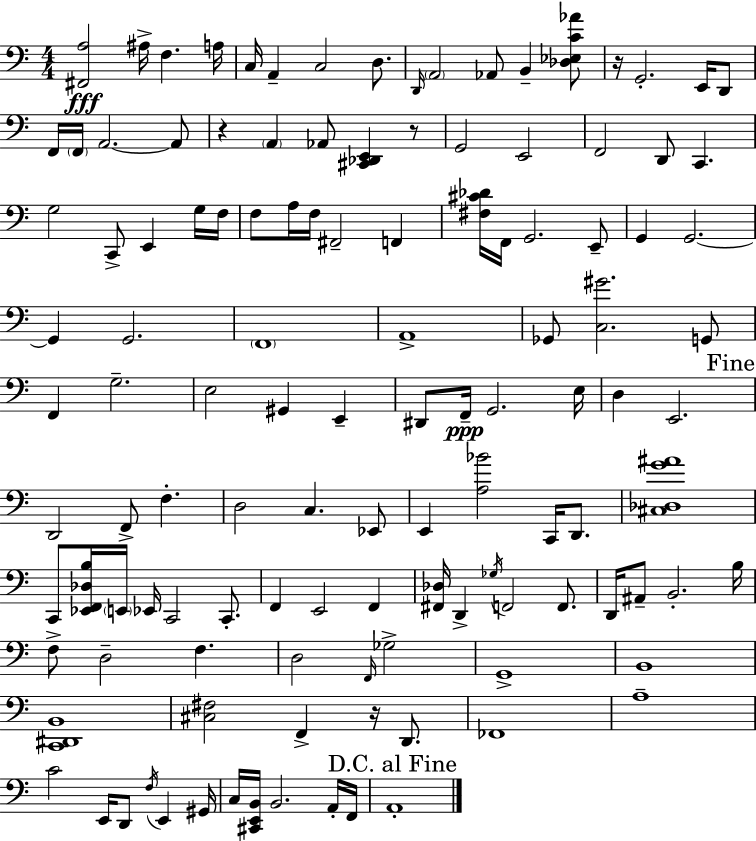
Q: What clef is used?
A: bass